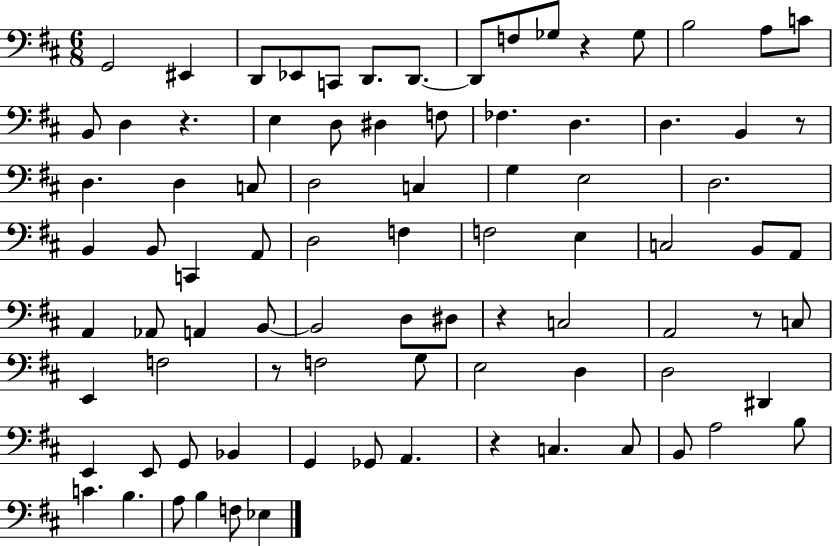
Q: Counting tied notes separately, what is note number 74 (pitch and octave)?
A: C4